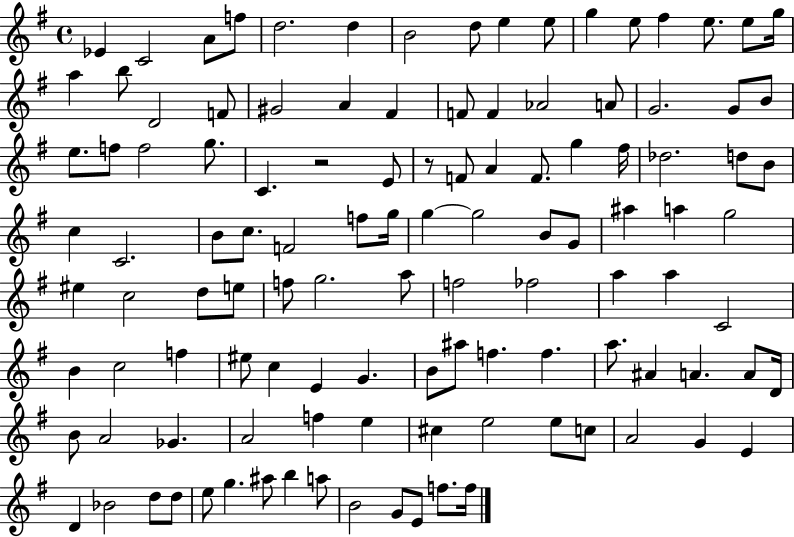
{
  \clef treble
  \time 4/4
  \defaultTimeSignature
  \key g \major
  ees'4 c'2 a'8 f''8 | d''2. d''4 | b'2 d''8 e''4 e''8 | g''4 e''8 fis''4 e''8. e''8 g''16 | \break a''4 b''8 d'2 f'8 | gis'2 a'4 fis'4 | f'8 f'4 aes'2 a'8 | g'2. g'8 b'8 | \break e''8. f''8 f''2 g''8. | c'4. r2 e'8 | r8 f'8 a'4 f'8. g''4 fis''16 | des''2. d''8 b'8 | \break c''4 c'2. | b'8 c''8. f'2 f''8 g''16 | g''4~ g''2 b'8 g'8 | ais''4 a''4 g''2 | \break eis''4 c''2 d''8 e''8 | f''8 g''2. a''8 | f''2 fes''2 | a''4 a''4 c'2 | \break b'4 c''2 f''4 | eis''8 c''4 e'4 g'4. | b'8 ais''8 f''4. f''4. | a''8. ais'4 a'4. a'8 d'16 | \break b'8 a'2 ges'4. | a'2 f''4 e''4 | cis''4 e''2 e''8 c''8 | a'2 g'4 e'4 | \break d'4 bes'2 d''8 d''8 | e''8 g''4. ais''8 b''4 a''8 | b'2 g'8 e'8 f''8. f''16 | \bar "|."
}